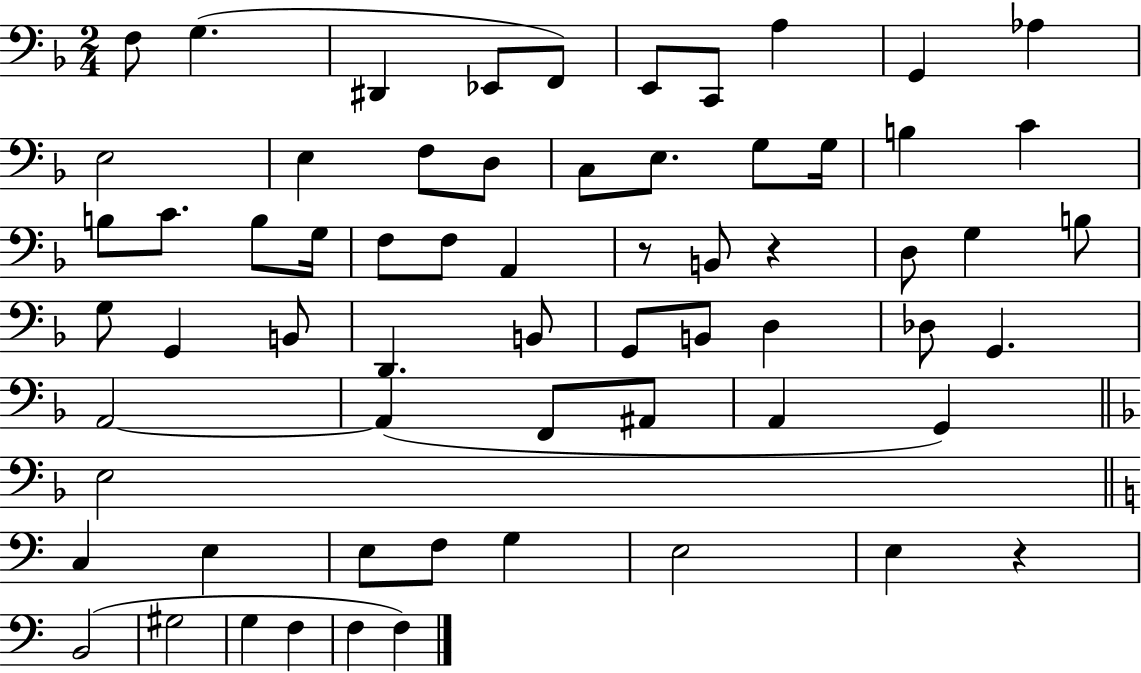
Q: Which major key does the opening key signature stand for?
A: F major